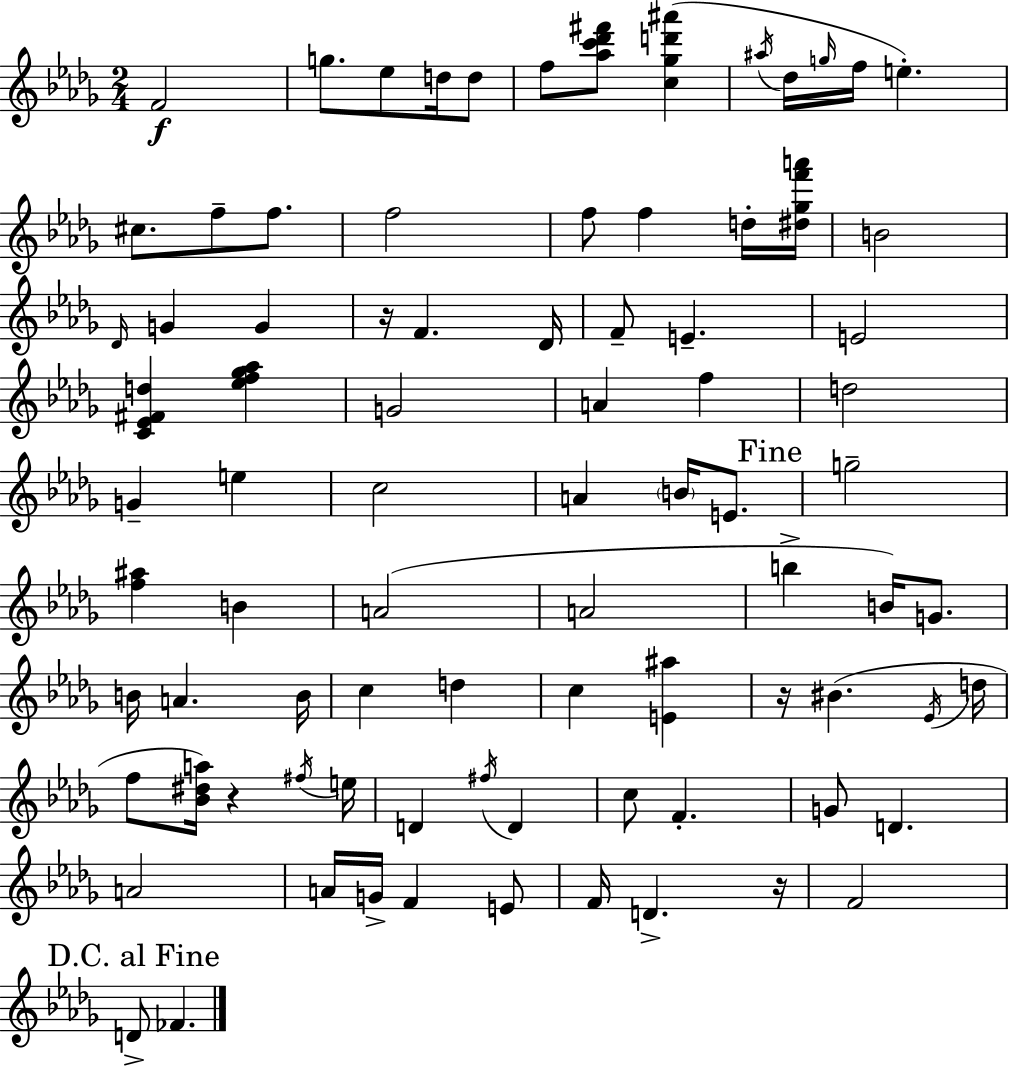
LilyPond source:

{
  \clef treble
  \numericTimeSignature
  \time 2/4
  \key bes \minor
  f'2\f | g''8. ees''8 d''16 d''8 | f''8 <aes'' c''' des''' fis'''>8 <c'' ges'' d''' ais'''>4( | \acciaccatura { ais''16 } des''16 \grace { g''16 } f''16 e''4.-.) | \break cis''8. f''8-- f''8. | f''2 | f''8 f''4 d''16-. <dis'' ges'' f''' a'''>16 | b'2 | \break \grace { des'16 } g'4 g'4 | r16 f'4. des'16 | f'8-- e'4.-- | e'2 | \break <c' ees' fis' d''>4 <ees'' f'' ges'' aes''>4 | g'2 | a'4 f''4 | d''2 | \break g'4-- e''4 | c''2 | a'4 \parenthesize b'16 e'8. | \once \override Score.RehearsalMark.break-visibility = #begin-of-line-invisible \once \override Score.RehearsalMark.self-alignment-X = #RIGHT \mark "Fine" g''2-- | \break <f'' ais''>4 b'4 | a'2( | a'2 | b''4-> b'16) g'8. | \break b'16 a'4. b'16 | c''4 d''4 | c''4 <e' ais''>4 | r16 bis'4.( \acciaccatura { ees'16 } d''16 | \break f''8 <bes' dis'' a''>16) r4 \acciaccatura { fis''16 } e''16 | d'4 \acciaccatura { fis''16 } d'4 | c''8 f'4.-. | g'8 d'4. | \break a'2 | a'16 g'16-> f'4 e'8 | f'16 d'4.-> r16 | f'2 | \break d'8-> fes'4. | \once \override Score.RehearsalMark.break-visibility = #begin-of-line-invisible \once \override Score.RehearsalMark.self-alignment-X = #RIGHT \mark "D.C. al Fine" \bar "|."
}